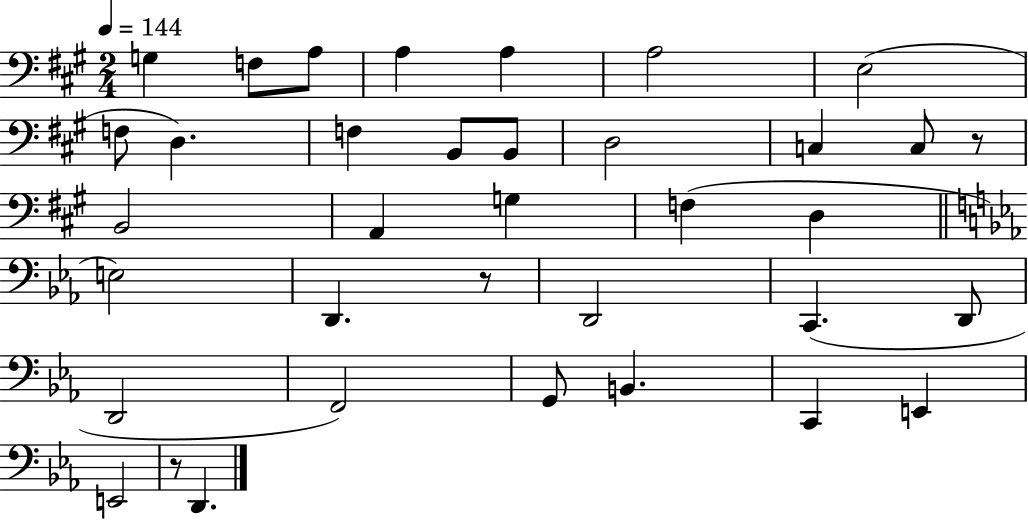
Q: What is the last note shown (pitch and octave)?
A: D2